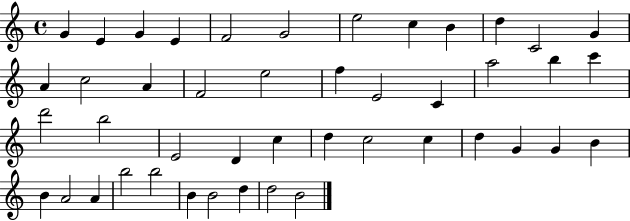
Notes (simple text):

G4/q E4/q G4/q E4/q F4/h G4/h E5/h C5/q B4/q D5/q C4/h G4/q A4/q C5/h A4/q F4/h E5/h F5/q E4/h C4/q A5/h B5/q C6/q D6/h B5/h E4/h D4/q C5/q D5/q C5/h C5/q D5/q G4/q G4/q B4/q B4/q A4/h A4/q B5/h B5/h B4/q B4/h D5/q D5/h B4/h